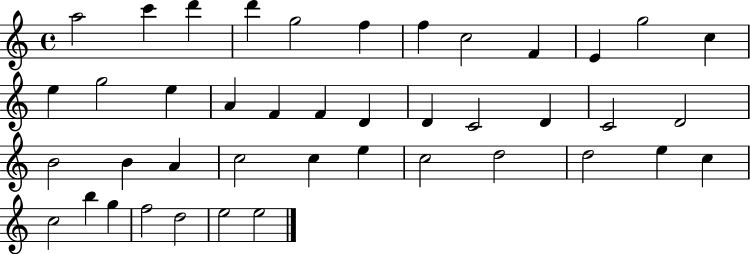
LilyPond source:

{
  \clef treble
  \time 4/4
  \defaultTimeSignature
  \key c \major
  a''2 c'''4 d'''4 | d'''4 g''2 f''4 | f''4 c''2 f'4 | e'4 g''2 c''4 | \break e''4 g''2 e''4 | a'4 f'4 f'4 d'4 | d'4 c'2 d'4 | c'2 d'2 | \break b'2 b'4 a'4 | c''2 c''4 e''4 | c''2 d''2 | d''2 e''4 c''4 | \break c''2 b''4 g''4 | f''2 d''2 | e''2 e''2 | \bar "|."
}